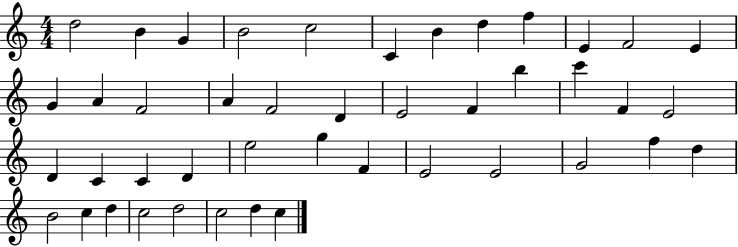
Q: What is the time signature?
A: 4/4